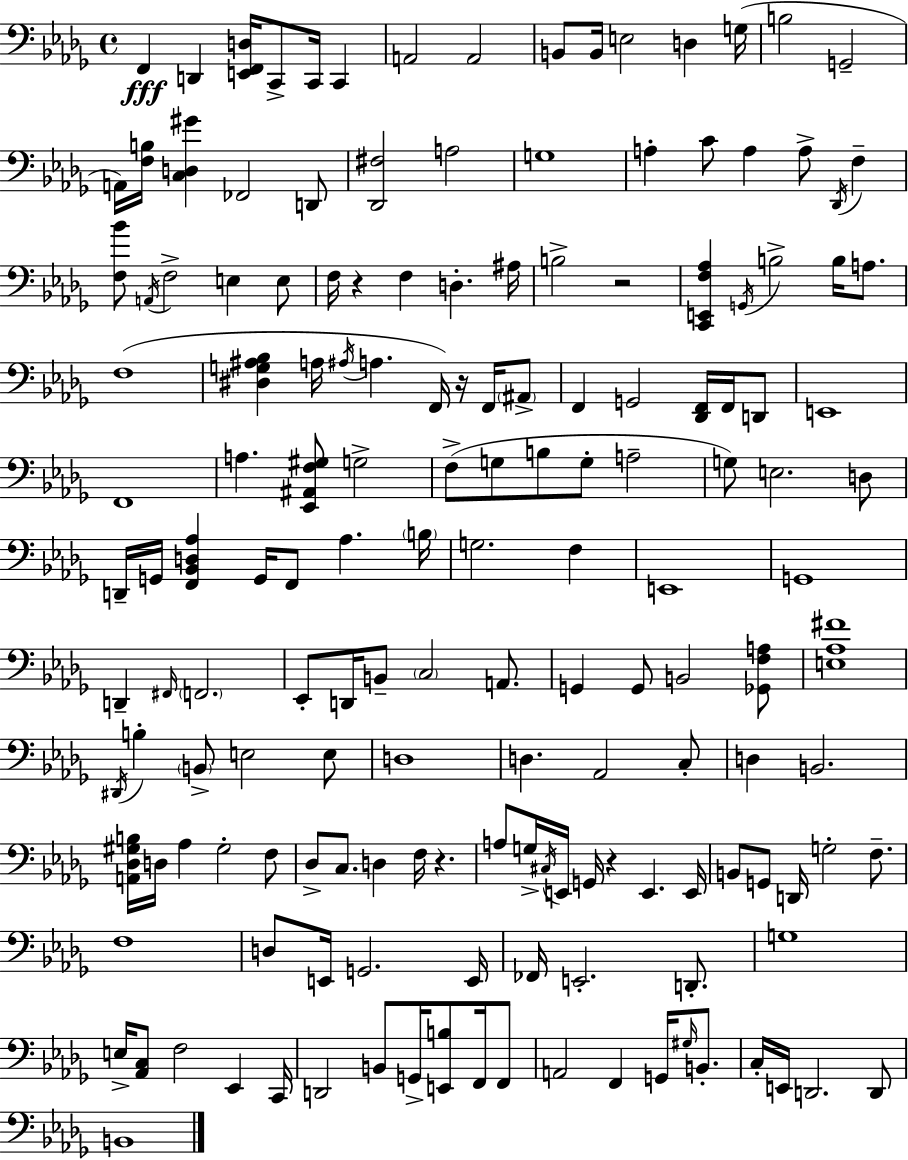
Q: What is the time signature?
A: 4/4